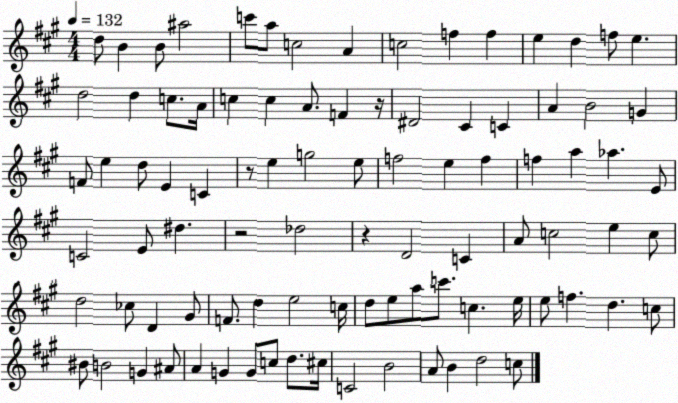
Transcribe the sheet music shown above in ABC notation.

X:1
T:
M:4/4
L:1/8
Q:1/4=132
K:A
d B2 B ^a4 | =c' a =c4 A2 | =c4 =f2 =f2 | e2 d2 =f e3 |
d4 d2 =c3/2 A/2 | =c2 =c2 A3/2 =F2 z/2 | ^D4 C2 =C2 | A2 B4 =G2 |
=F e2 d E2 =C2 | z e2 =g4 e | =f4 e2 =f2 | =f2 a2 _a3 E |
=C4 E ^d3 | z4 _d4 | z2 D4 =C2 | A =c4 e2 =c |
d4 _c D2 G | =F3/2 d2 e4 =c/2 | d e a =c'3/2 =c3 e/2 | e =f3 d3 =c |
^B =B4 =G2 ^A | A2 =G2 =G =c d3/2 ^c/2 | =C4 B4 | A B2 d4 =c |]